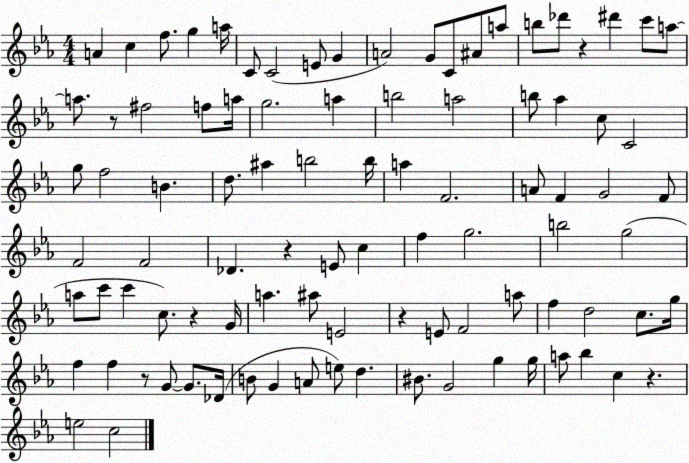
X:1
T:
M:4/4
L:1/8
K:Eb
=A2 c2 f3/2 g2 =a/2 | C (C4 =E G2 | =A4) G C ^A =a | =b _d' z2 ^d'2 c' =a- |
=a3/2 z ^f4 =f =a/2 | g6 =a2 | =b4 =a4 | =b a2 c C4 |
g f4 =B3 | d3/2 ^a2 =b4 =b/2 | =a2 F6 | =A F2 G4 F |
F4 F4 | _D3 z2 =E c2 | f2 g6 | =b4 (g4 |
=a c' c'2 c3/2) z2 G/2 | =a3 ^a =E4 | z2 =E F4 =a | f2 d4 c3/2 g/2 |
f2 f2 z G- G3/2 (_D/2 | =B G2 =A =e) d3 | ^B3/2 G4 g2 g/2 | =a b2 c2 z3 |
=e4 c4 |]